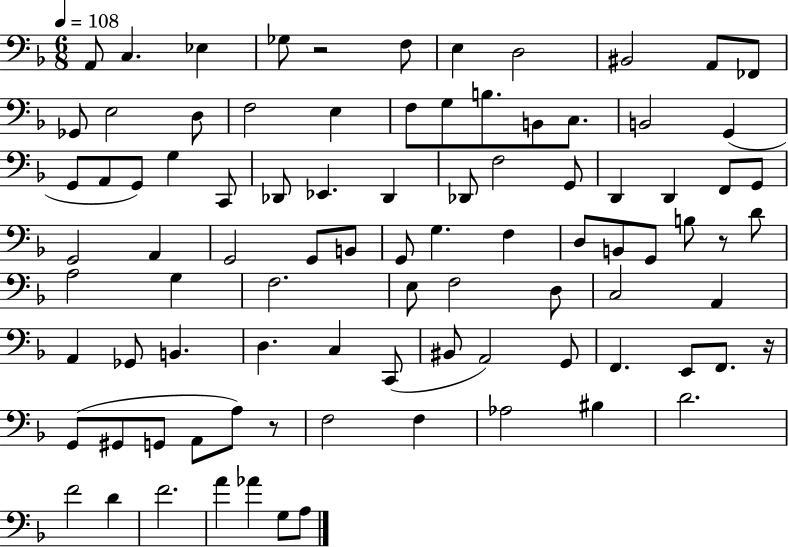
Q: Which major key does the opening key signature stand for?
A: F major